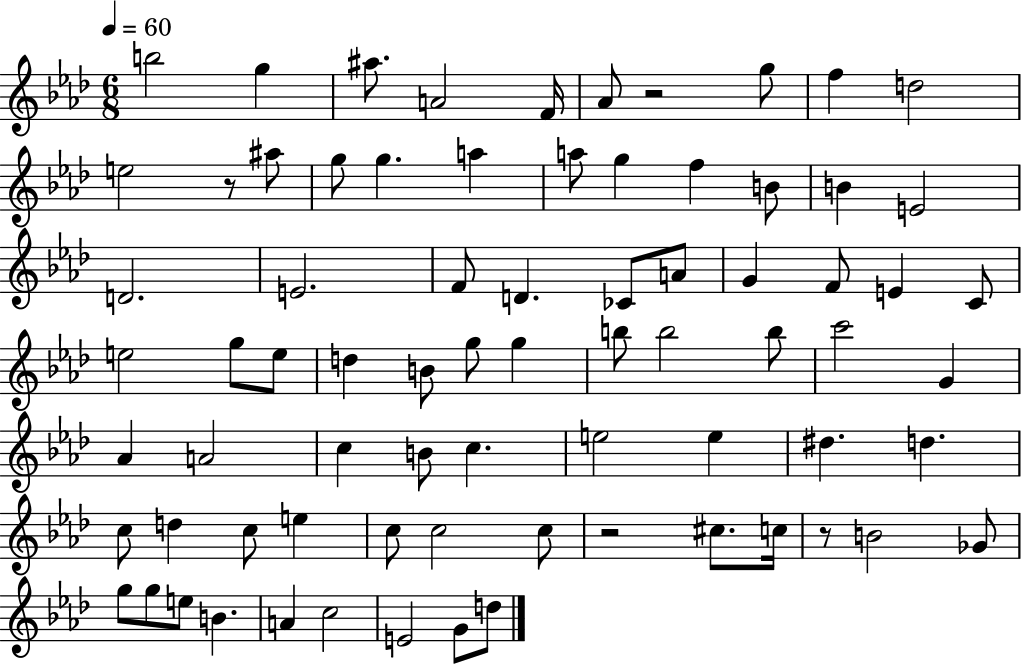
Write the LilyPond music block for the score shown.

{
  \clef treble
  \numericTimeSignature
  \time 6/8
  \key aes \major
  \tempo 4 = 60
  b''2 g''4 | ais''8. a'2 f'16 | aes'8 r2 g''8 | f''4 d''2 | \break e''2 r8 ais''8 | g''8 g''4. a''4 | a''8 g''4 f''4 b'8 | b'4 e'2 | \break d'2. | e'2. | f'8 d'4. ces'8 a'8 | g'4 f'8 e'4 c'8 | \break e''2 g''8 e''8 | d''4 b'8 g''8 g''4 | b''8 b''2 b''8 | c'''2 g'4 | \break aes'4 a'2 | c''4 b'8 c''4. | e''2 e''4 | dis''4. d''4. | \break c''8 d''4 c''8 e''4 | c''8 c''2 c''8 | r2 cis''8. c''16 | r8 b'2 ges'8 | \break g''8 g''8 e''8 b'4. | a'4 c''2 | e'2 g'8 d''8 | \bar "|."
}